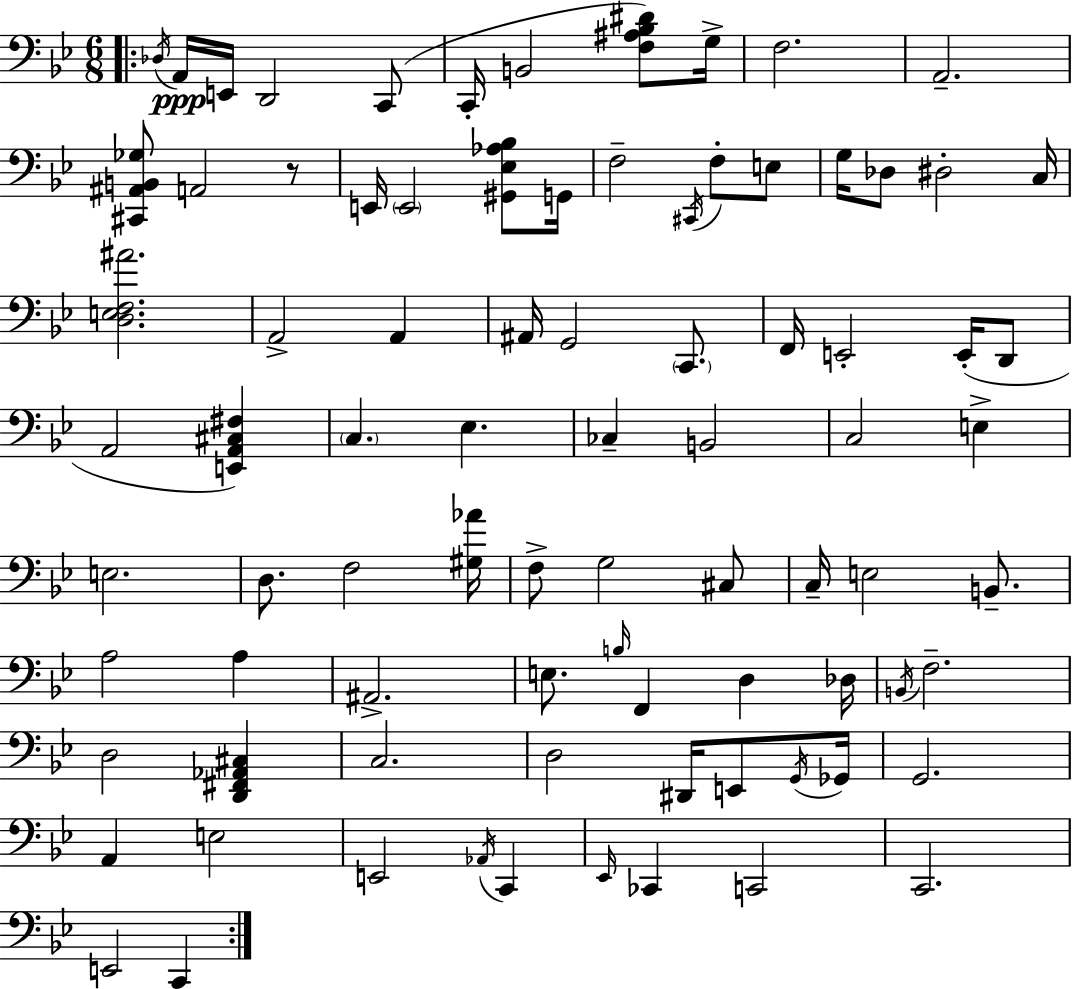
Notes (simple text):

{Db3/s} A2/s E2/s D2/h C2/e C2/s B2/h [F3,A#3,Bb3,D#4]/e G3/s F3/h. A2/h. [C#2,A#2,B2,Gb3]/e A2/h R/e E2/s E2/h [G#2,Eb3,Ab3,Bb3]/e G2/s F3/h {C#2/s} F3/e E3/e G3/s Db3/e D#3/h C3/s [D3,E3,F3,A#4]/h. A2/h A2/q A#2/s G2/h C2/e. F2/s E2/h E2/s D2/e A2/h [E2,A2,C#3,F#3]/q C3/q. Eb3/q. Cb3/q B2/h C3/h E3/q E3/h. D3/e. F3/h [G#3,Ab4]/s F3/e G3/h C#3/e C3/s E3/h B2/e. A3/h A3/q A#2/h. E3/e. {B3/s} F2/q D3/q Db3/s {B2/s} F3/h. D3/h [D2,F#2,Ab2,C#3]/q C3/h. D3/h D#2/s E2/e {G2/s} Gb2/s G2/h. A2/q E3/h E2/h {Ab2/s} C2/q {Eb2/s} Cb2/q C2/h C2/h. E2/h C2/q